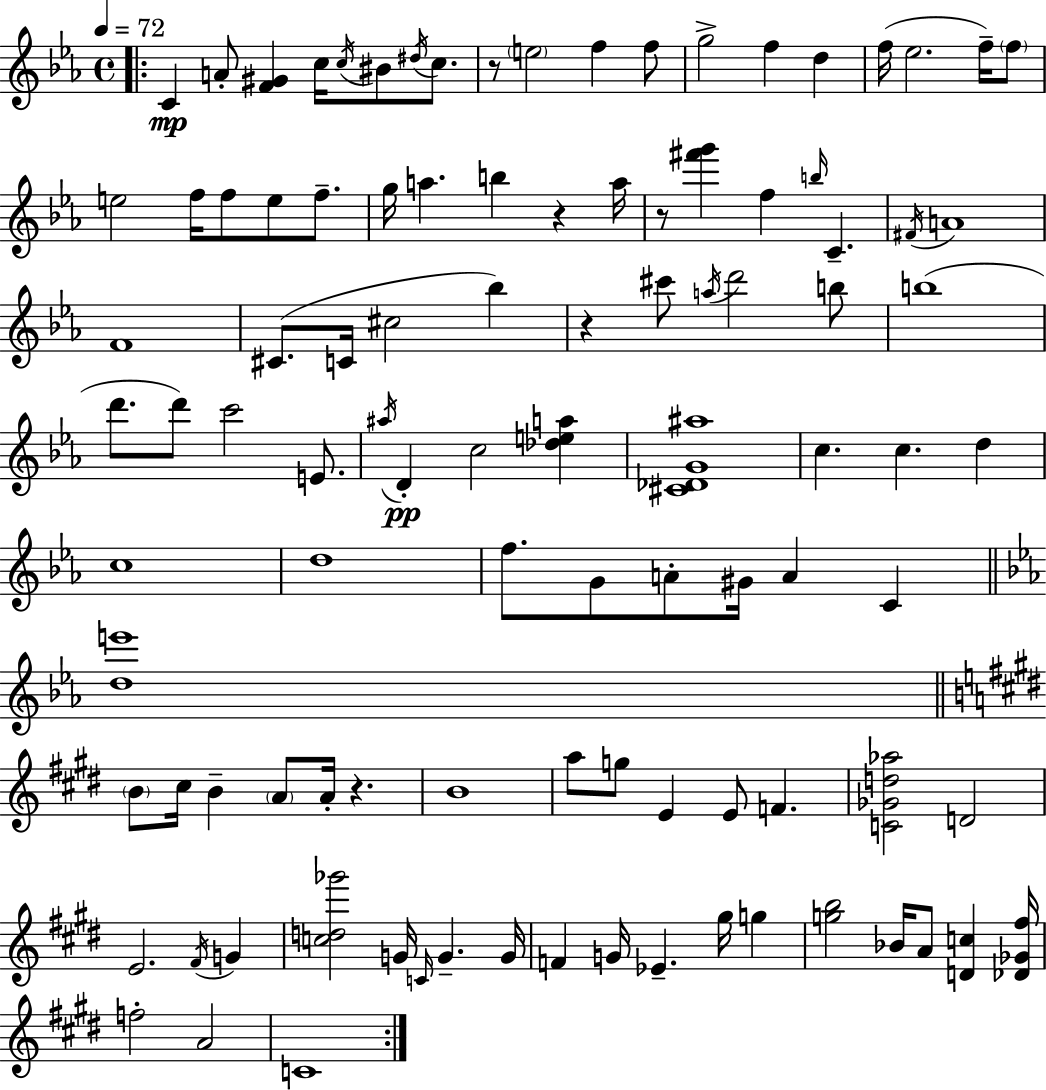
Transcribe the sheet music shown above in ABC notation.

X:1
T:
M:C
L:1/8
Q:1/4=72
K:Cm
|: !mp!C2 .=A [F^G]2 c/2 {/c/2} ^B {/^d/2} c3/2 | z =e4 f2 f | !accent!g4 f2 d2 | (f/2 e6 !tenuto!f/2) f |
=e4 f/2 f =e !tenuto!f3/2 | g/2 =a3 =b2 z2 =a/2 | z [^f'g']2 =f2 {=b/2} !tenuto!C3 | {/^F/2} =A8 |
F8 | (^C3/2 =C/2 ^c4 b2) | z2 ^c' {/=a/2} d'4 =b | (=b8 |
d'3/2 d') c'4 =E3/2 | {/^a/2} !pp!.D2 c4 [_d=e=a]2 | [^C_DG^a]8 | c3 c3 d2 |
c8 | d8 | f3/2 G .=A ^G/2 =A2 C2 ||
K:Cm
[d=e']8 ||
K:E
B c/2 !tenuto!B2 A .A/2 z3 | B8 | a =g E2 E =F3 | [=C_G=d_a]4 =D4 |
E6 {/F/2} =G2 | [=c=d_g']4 =G/2 {=C/2} !tenuto!=G3 =G/2 | =F2 =G/2 !tenuto!_E3 ^g/2 =g2 | [=gb]4 _B/2 A [=D=c]2 [_D_Gf]/2 |
.=f4 A4 | =C8 :|